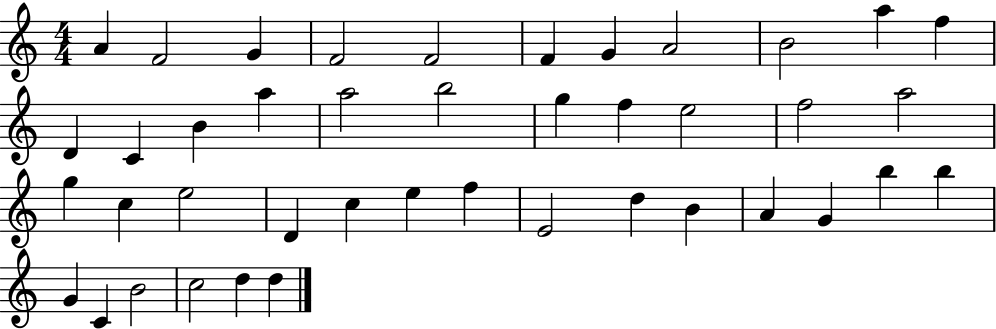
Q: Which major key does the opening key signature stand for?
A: C major